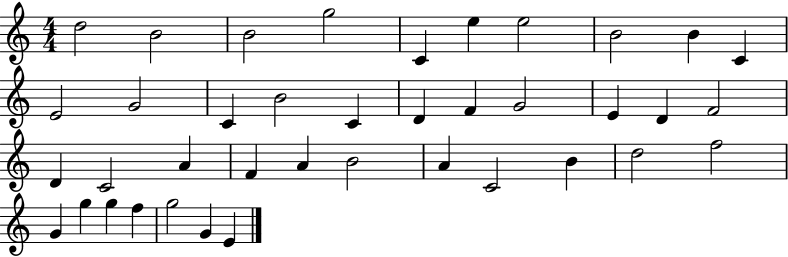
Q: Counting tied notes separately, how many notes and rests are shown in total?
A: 39